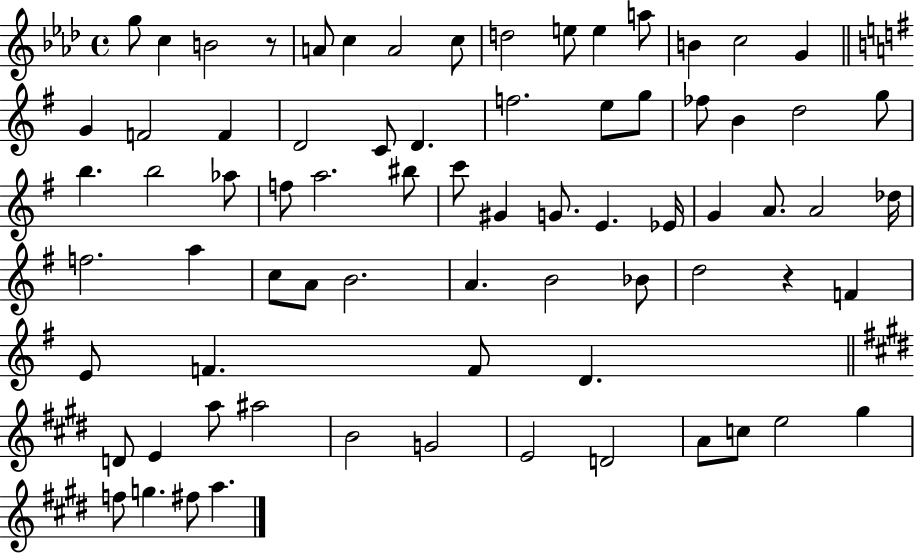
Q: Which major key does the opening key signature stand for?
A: Ab major